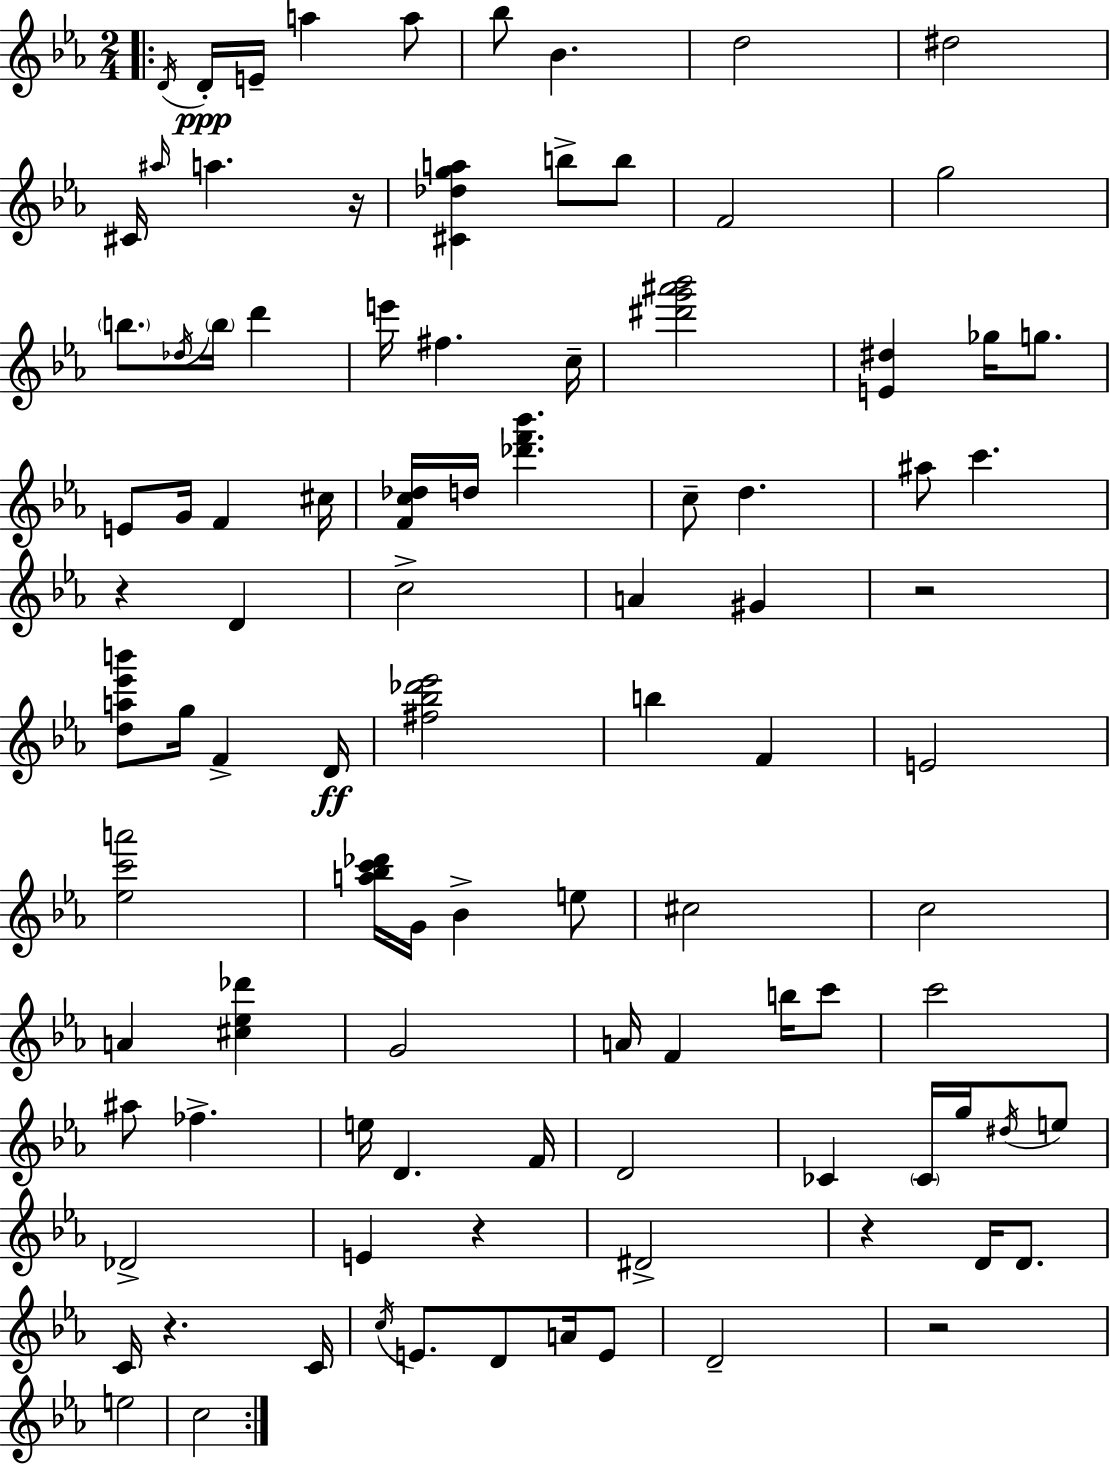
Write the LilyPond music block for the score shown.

{
  \clef treble
  \numericTimeSignature
  \time 2/4
  \key c \minor
  \repeat volta 2 { \bar ".|:" \acciaccatura { d'16 }\ppp d'16-. e'16-- a''4 a''8 | bes''8 bes'4. | d''2 | dis''2 | \break cis'16 \grace { ais''16 } a''4. r16 | <cis' des'' g'' a''>4 b''8-> b''8 | f'2 | g''2 | \break \parenthesize b''8. \acciaccatura { des''16 } \parenthesize b''16 d'''4 | e'''16 fis''4. c''16-- | <dis''' g''' ais''' bes'''>2 | <e' dis''>4 ges''16 g''8. | \break e'8 g'16 f'4 cis''16 | <f' c'' des''>16 d''16 <des''' f''' bes'''>4. | c''8-- d''4. | ais''8 c'''4. | \break r4 d'4 | c''2-> | a'4 gis'4 | r2 | \break <d'' a'' ees''' b'''>8 g''16 f'4-> d'16\ff | <fis'' bes'' des''' ees'''>2 | b''4 f'4 | e'2 | \break <ees'' c''' a'''>2 | <a'' bes'' c''' des'''>16 g'16 bes'4-> e''8 | cis''2 | c''2 | \break a'4 <cis'' ees'' des'''>4 | g'2 | a'16 f'4 b''16 c'''8 | c'''2 | \break ais''8 fes''4.-> | e''16 d'4. f'16 | d'2 | ces'4 \parenthesize ces'16 g''16 \acciaccatura { dis''16 } e''8 | \break des'2-> | e'4 r4 | dis'2-> | r4 d'16 d'8. | \break c'16 r4. c'16 | \acciaccatura { c''16 } e'8. d'8 a'16 e'8 | d'2-- | r2 | \break e''2 | c''2 | }
}